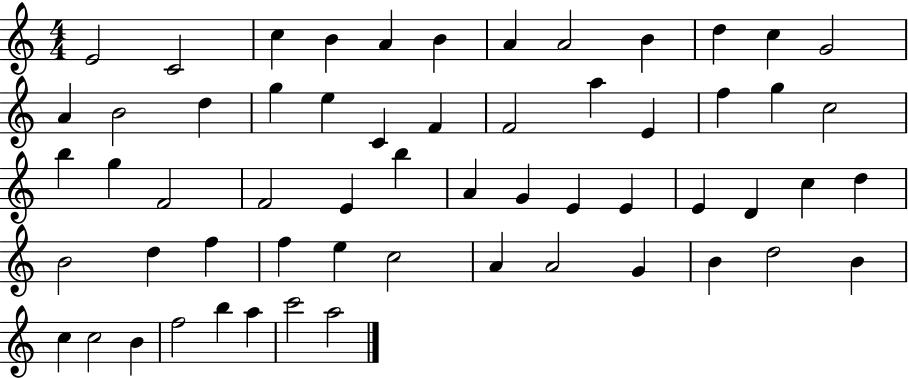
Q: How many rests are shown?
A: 0